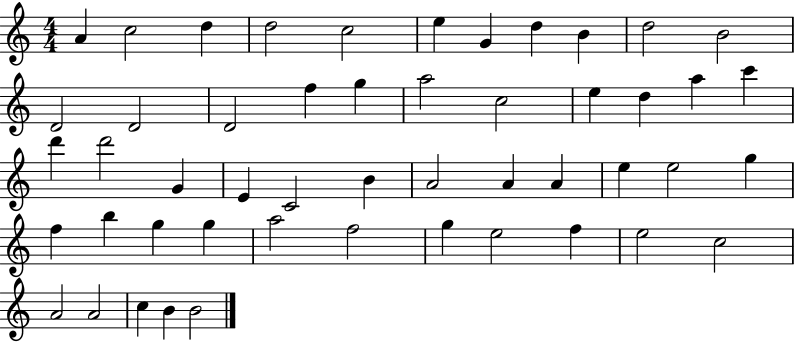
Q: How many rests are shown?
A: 0